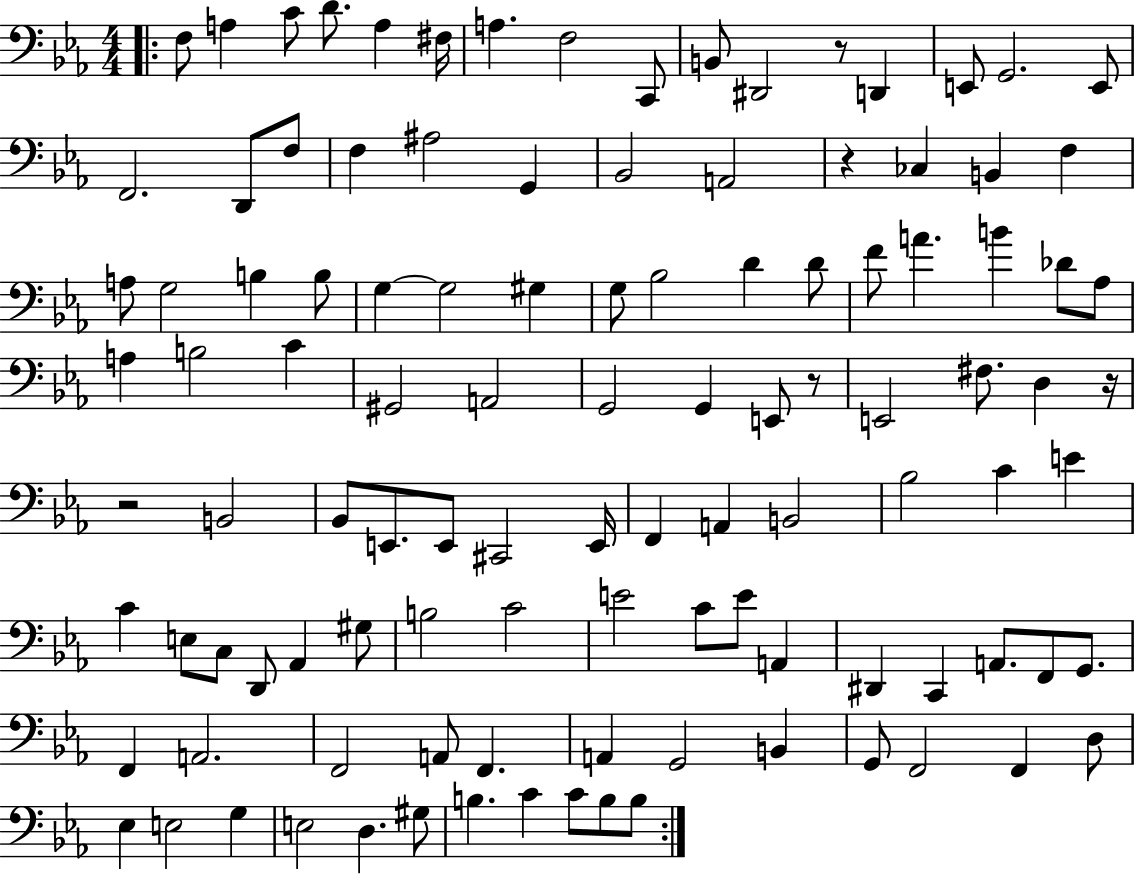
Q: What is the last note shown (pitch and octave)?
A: B3